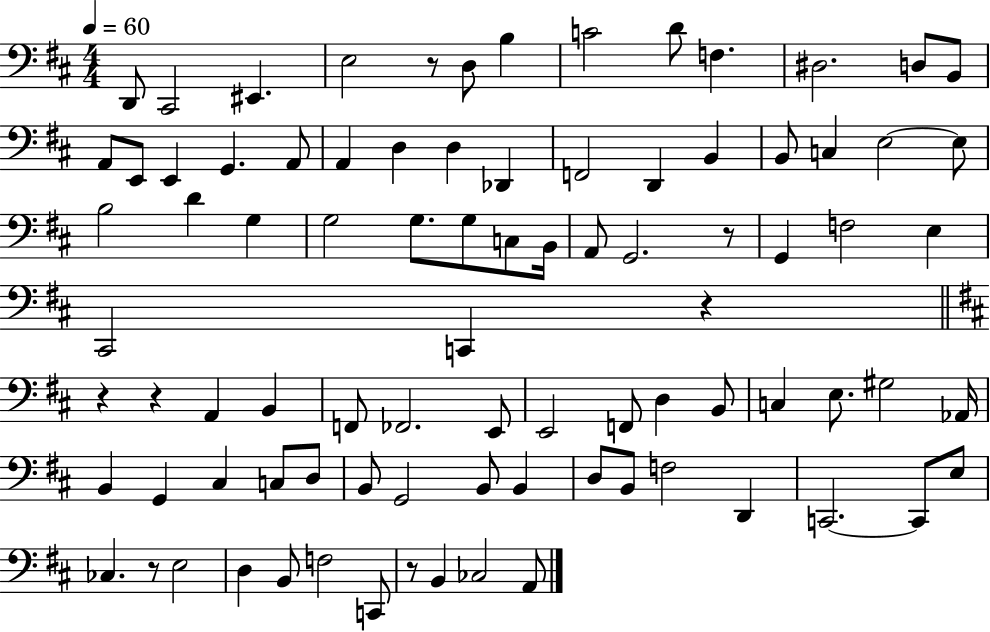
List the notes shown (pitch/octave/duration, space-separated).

D2/e C#2/h E#2/q. E3/h R/e D3/e B3/q C4/h D4/e F3/q. D#3/h. D3/e B2/e A2/e E2/e E2/q G2/q. A2/e A2/q D3/q D3/q Db2/q F2/h D2/q B2/q B2/e C3/q E3/h E3/e B3/h D4/q G3/q G3/h G3/e. G3/e C3/e B2/s A2/e G2/h. R/e G2/q F3/h E3/q C#2/h C2/q R/q R/q R/q A2/q B2/q F2/e Fb2/h. E2/e E2/h F2/e D3/q B2/e C3/q E3/e. G#3/h Ab2/s B2/q G2/q C#3/q C3/e D3/e B2/e G2/h B2/e B2/q D3/e B2/e F3/h D2/q C2/h. C2/e E3/e Cb3/q. R/e E3/h D3/q B2/e F3/h C2/e R/e B2/q Cb3/h A2/e